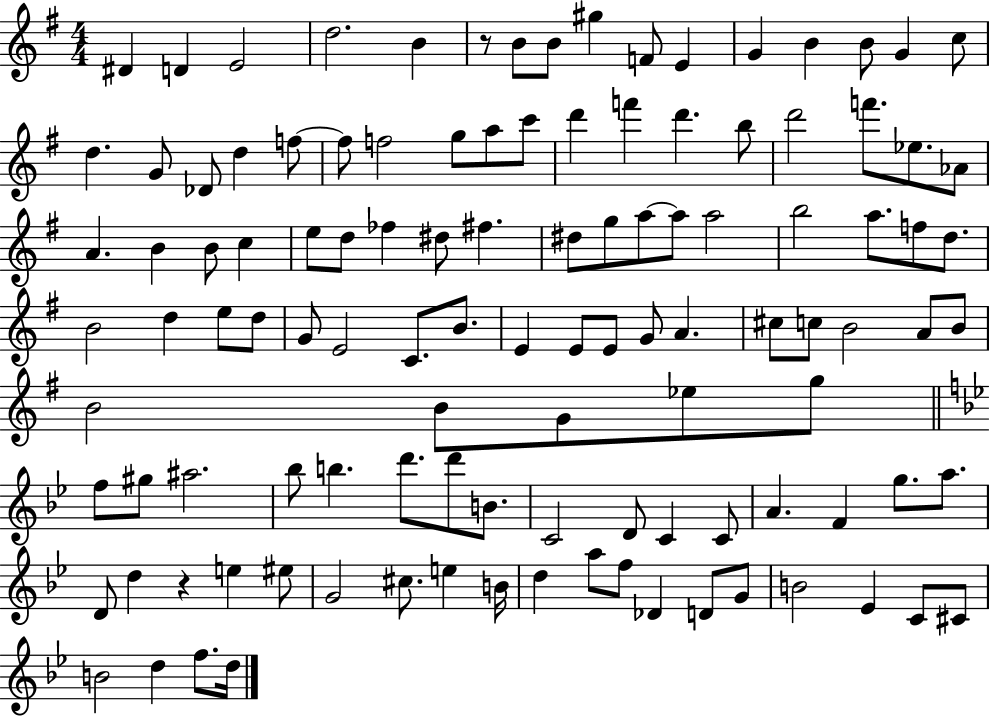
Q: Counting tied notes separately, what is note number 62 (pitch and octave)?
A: E4